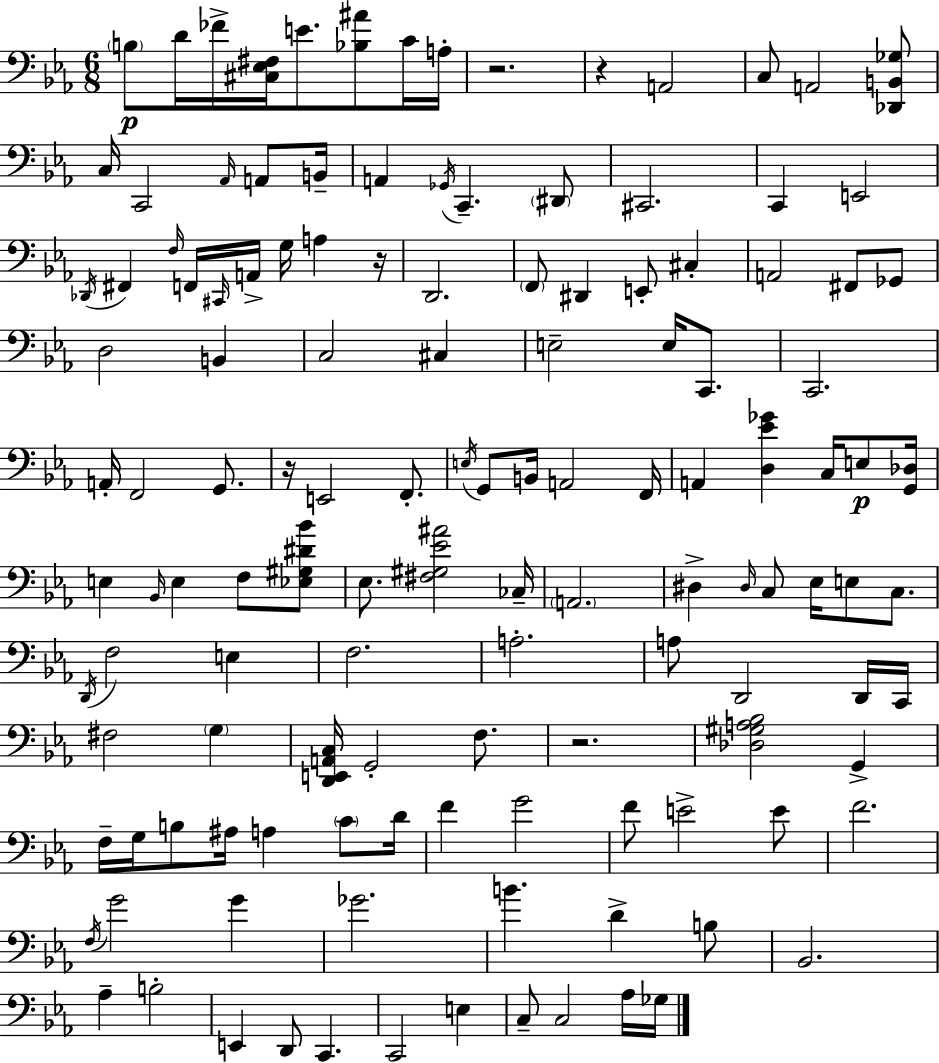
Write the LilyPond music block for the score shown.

{
  \clef bass
  \numericTimeSignature
  \time 6/8
  \key ees \major
  \parenthesize b8\p d'16 fes'16-> <cis ees fis>16 e'8. <bes ais'>8 c'16 a16-. | r2. | r4 a,2 | c8 a,2 <des, b, ges>8 | \break c16 c,2 \grace { aes,16 } a,8 b,16-- | a,4 \acciaccatura { ges,16 } c,4.-- \parenthesize dis,8 | cis,2. | c,4 e,2 | \break \acciaccatura { des,16 } fis,4 \grace { f16 } f,16 \grace { cis,16 } a,16-> g16 a4 r16 | d,2. | \parenthesize f,8 dis,4 e,8-. cis4-. | a,2 fis,8 ges,8 | \break d2 b,4 | c2 cis4 | e2-- e16 c,8. | c,2. | \break a,16-. f,2 g,8. | r16 e,2 f,8.-. | \acciaccatura { e16 } g,8 b,16 a,2 f,16 | a,4 <d ees' ges'>4 c16 e8\p <g, des>16 | \break e4 \grace { bes,16 } e4 f8 <ees gis dis' bes'>8 | ees8. <fis gis ees' ais'>2 ces16-- | \parenthesize a,2. | dis4-> \grace { dis16 } c8 ees16 e8 c8. | \break \acciaccatura { d,16 } f2 e4 | f2. | a2.-. | a8 d,2 d,16 c,16 | \break fis2 \parenthesize g4 | <d, e, a, c>16 g,2-. f8. | r2. | <des gis a bes>2 g,4-> | \break f16-- g16 b8 ais16 a4 \parenthesize c'8 d'16 | f'4 g'2 | f'8 e'2-> e'8 | f'2. | \break \acciaccatura { f16 } g'2 g'4 | ges'2. | b'4. d'4-> b8 | bes,2. | \break aes4-- b2-. | e,4 d,8 c,4. | c,2 e4 | c8-- c2 aes16 ges16 | \break \bar "|."
}